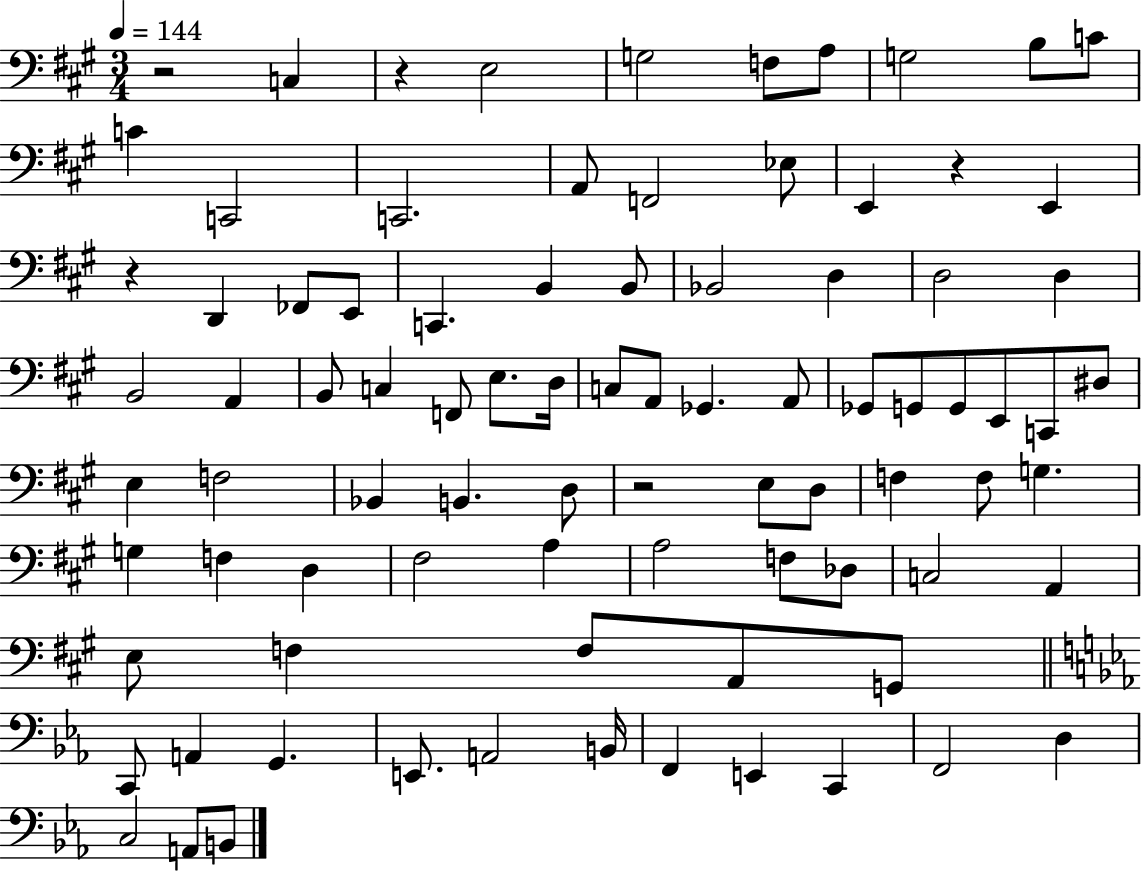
{
  \clef bass
  \numericTimeSignature
  \time 3/4
  \key a \major
  \tempo 4 = 144
  r2 c4 | r4 e2 | g2 f8 a8 | g2 b8 c'8 | \break c'4 c,2 | c,2. | a,8 f,2 ees8 | e,4 r4 e,4 | \break r4 d,4 fes,8 e,8 | c,4. b,4 b,8 | bes,2 d4 | d2 d4 | \break b,2 a,4 | b,8 c4 f,8 e8. d16 | c8 a,8 ges,4. a,8 | ges,8 g,8 g,8 e,8 c,8 dis8 | \break e4 f2 | bes,4 b,4. d8 | r2 e8 d8 | f4 f8 g4. | \break g4 f4 d4 | fis2 a4 | a2 f8 des8 | c2 a,4 | \break e8 f4 f8 a,8 g,8 | \bar "||" \break \key ees \major c,8 a,4 g,4. | e,8. a,2 b,16 | f,4 e,4 c,4 | f,2 d4 | \break c2 a,8 b,8 | \bar "|."
}